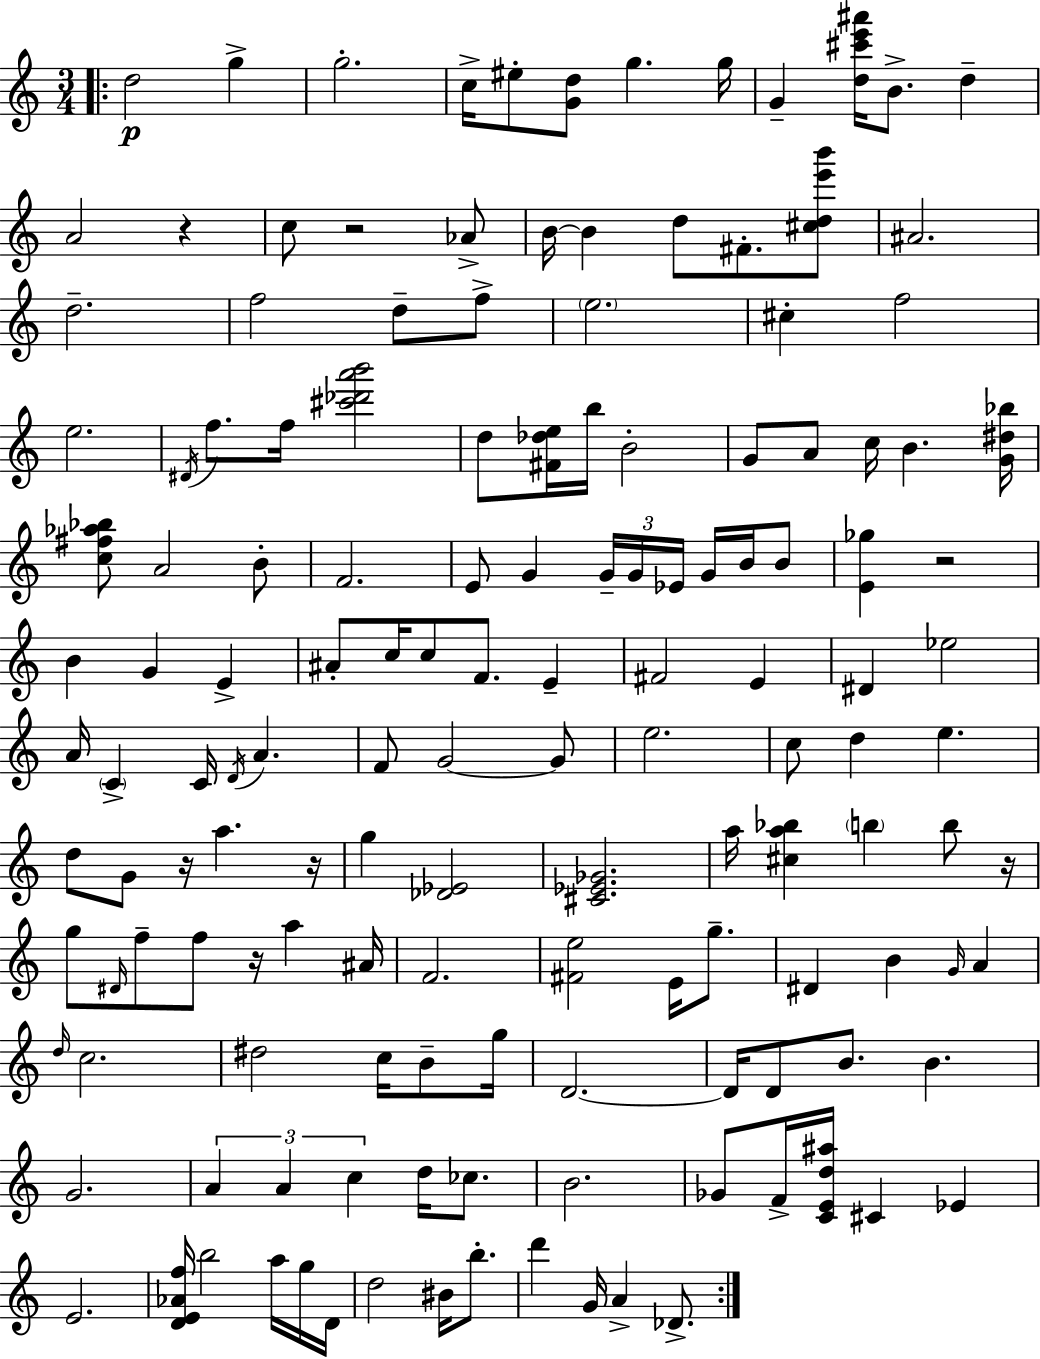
{
  \clef treble
  \numericTimeSignature
  \time 3/4
  \key c \major
  \repeat volta 2 { \bar ".|:" d''2\p g''4-> | g''2.-. | c''16-> eis''8-. <g' d''>8 g''4. g''16 | g'4-- <d'' cis''' e''' ais'''>16 b'8.-> d''4-- | \break a'2 r4 | c''8 r2 aes'8-> | b'16~ b'4 d''8 fis'8.-. <cis'' d'' e''' b'''>8 | ais'2. | \break d''2.-- | f''2 d''8-- f''8-> | \parenthesize e''2. | cis''4-. f''2 | \break e''2. | \acciaccatura { dis'16 } f''8. f''16 <cis''' des''' a''' b'''>2 | d''8 <fis' des'' e''>16 b''16 b'2-. | g'8 a'8 c''16 b'4. <g' dis'' bes''>16 | \break <c'' fis'' aes'' bes''>8 a'2 b'8-. | f'2. | e'8 g'4 \tuplet 3/2 { g'16-- g'16 ees'16 } g'16 b'16 b'8 | <e' ges''>4 r2 | \break b'4 g'4 e'4-> | ais'8-. c''16 c''8 f'8. e'4-- | fis'2 e'4 | dis'4 ees''2 | \break a'16 \parenthesize c'4-> c'16 \acciaccatura { d'16 } a'4. | f'8 g'2~ g'8 | e''2. | c''8 d''4 e''4. | \break d''8 g'8 r16 a''4. r16 | g''4 <des' ees'>2 | <cis' ees' ges'>2. | a''16 <cis'' a'' bes''>4 \parenthesize b''4 b''8 r16 | \break g''8 \grace { dis'16 } f''8-- f''8 r16 a''4 ais'16 | f'2. | <fis' e''>2 e'16 g''8.-- | dis'4 b'4 \grace { g'16 } a'4 | \break \grace { d''16 } c''2. | dis''2 c''16 b'8-- g''16 | d'2.~ | d'16 d'8 b'8. b'4. | \break g'2. | \tuplet 3/2 { a'4 a'4 c''4 } d''16 ces''8. | b'2. | ges'8 f'16-> <c' e' d'' ais''>16 cis'4 ees'4 | \break e'2. | <d' e' aes' f''>16 b''2 a''16 g''16 d'16 | d''2 bis'16 b''8.-. | d'''4 g'16 a'4-> des'8.-> | \break }
}